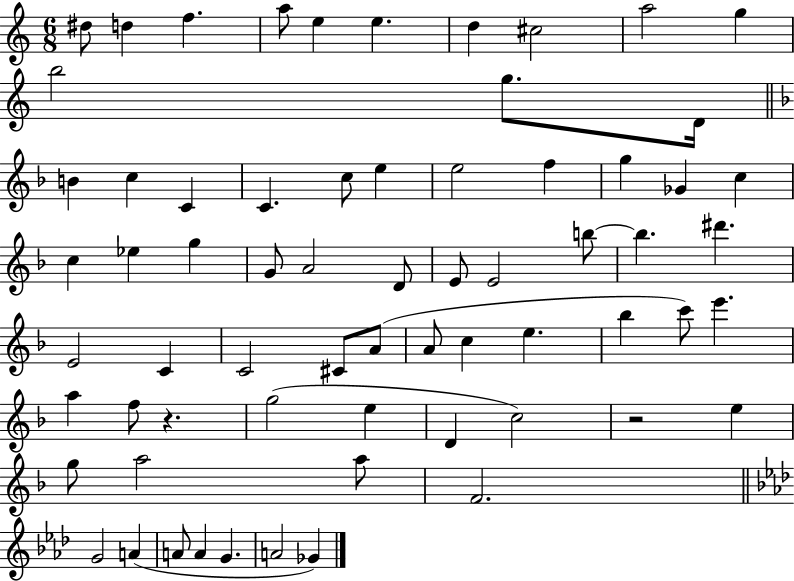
{
  \clef treble
  \numericTimeSignature
  \time 6/8
  \key c \major
  dis''8 d''4 f''4. | a''8 e''4 e''4. | d''4 cis''2 | a''2 g''4 | \break b''2 g''8. d'16 | \bar "||" \break \key f \major b'4 c''4 c'4 | c'4. c''8 e''4 | e''2 f''4 | g''4 ges'4 c''4 | \break c''4 ees''4 g''4 | g'8 a'2 d'8 | e'8 e'2 b''8~ | b''4. dis'''4. | \break e'2 c'4 | c'2 cis'8 a'8( | a'8 c''4 e''4. | bes''4 c'''8) e'''4. | \break a''4 f''8 r4. | g''2( e''4 | d'4 c''2) | r2 e''4 | \break g''8 a''2 a''8 | f'2. | \bar "||" \break \key aes \major g'2 a'4( | a'8 a'4 g'4. | a'2 ges'4) | \bar "|."
}